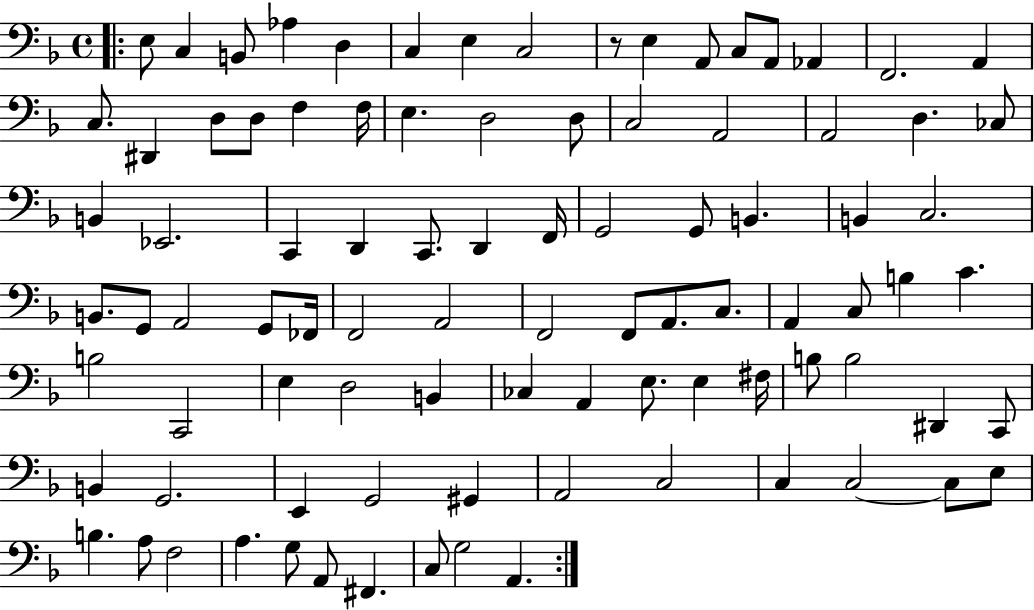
X:1
T:
M:C
L:1/8
K:F clef=bass
|: E, C,2 =B,, _A,2 D,2 | C,2 E,2 C,4 | z E,2 A,, C, A,, _A,,2 | F,,6 A,,2 |
C,3/2 ^D,,2 =D, =D, F,2 F,/2 | E,3 D,4 D, | C,4 A,,4 | A,,4 D,3 _C, |
=B,,2 _E,,6 | C,,2 D,,2 C,,3/2 D,,2 F,,/2 | G,,4 G,, =B,,3 | =B,,2 C,6 |
=B,,3/2 G,, A,,4 G,, _F,,/2 | F,,4 A,,4 | F,,4 F,, A,,3/2 C,3/2 | A,,2 C, =B,2 C3 |
=B,4 C,,4 | E,2 D,4 =B,,2 | _C,2 A,,2 E,3/2 E,2 ^F,/2 | =B, =B,4 ^D,,2 C,, |
=B,,2 G,,6 | E,,2 G,,4 ^G,,2 | A,,4 C,4 | C,2 C,4- C, E, |
=B,3 A, F,4 | A,3 G, A,, ^F,,3 | C, G,4 A,,3 :|